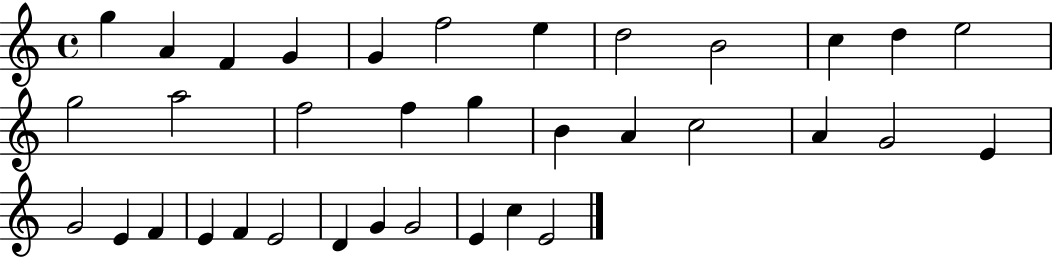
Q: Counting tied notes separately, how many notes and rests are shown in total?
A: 35